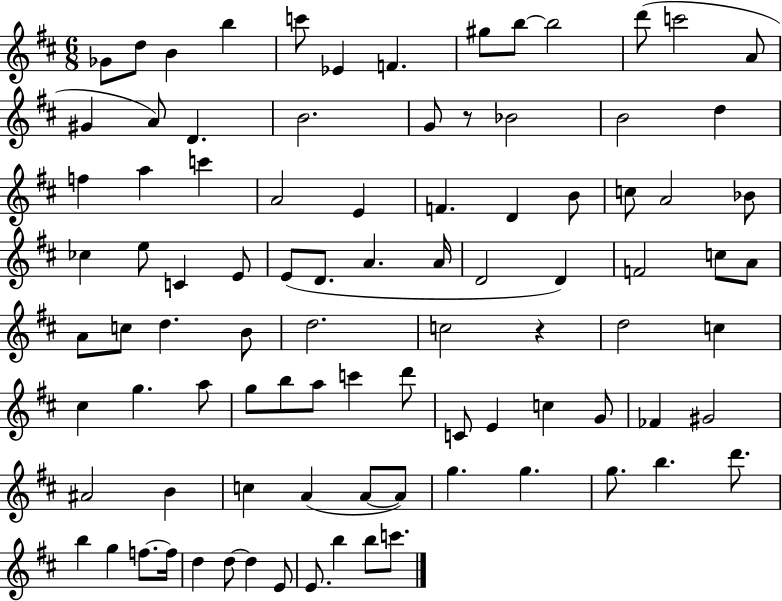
Gb4/e D5/e B4/q B5/q C6/e Eb4/q F4/q. G#5/e B5/e B5/h D6/e C6/h A4/e G#4/q A4/e D4/q. B4/h. G4/e R/e Bb4/h B4/h D5/q F5/q A5/q C6/q A4/h E4/q F4/q. D4/q B4/e C5/e A4/h Bb4/e Cb5/q E5/e C4/q E4/e E4/e D4/e. A4/q. A4/s D4/h D4/q F4/h C5/e A4/e A4/e C5/e D5/q. B4/e D5/h. C5/h R/q D5/h C5/q C#5/q G5/q. A5/e G5/e B5/e A5/e C6/q D6/e C4/e E4/q C5/q G4/e Fb4/q G#4/h A#4/h B4/q C5/q A4/q A4/e A4/e G5/q. G5/q. G5/e. B5/q. D6/e. B5/q G5/q F5/e. F5/s D5/q D5/e D5/q E4/e E4/e. B5/q B5/e C6/e.